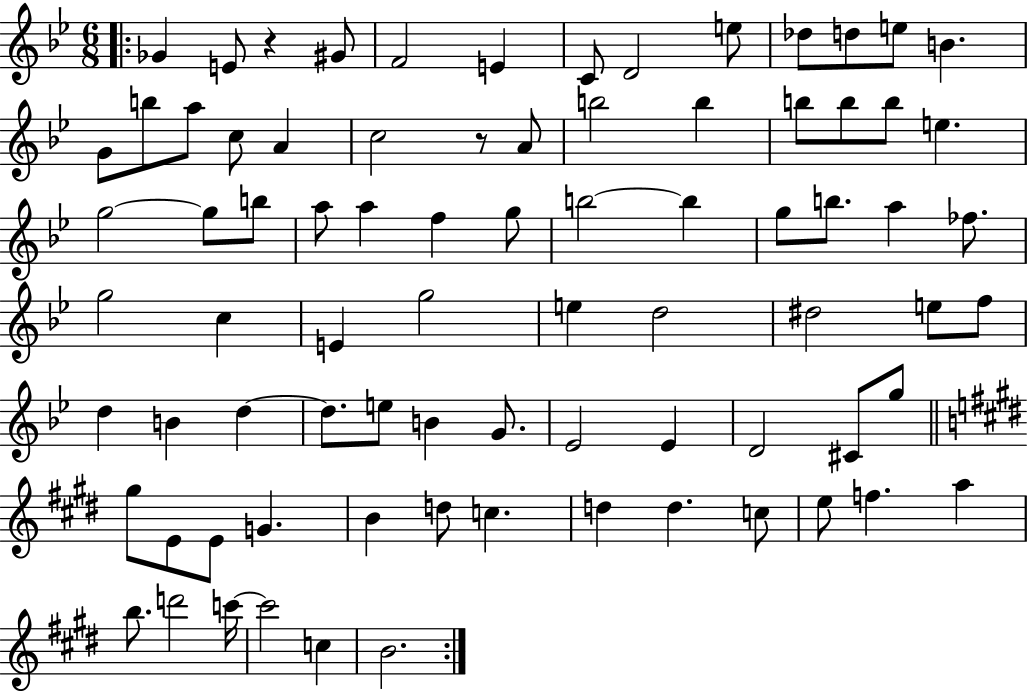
Gb4/q E4/e R/q G#4/e F4/h E4/q C4/e D4/h E5/e Db5/e D5/e E5/e B4/q. G4/e B5/e A5/e C5/e A4/q C5/h R/e A4/e B5/h B5/q B5/e B5/e B5/e E5/q. G5/h G5/e B5/e A5/e A5/q F5/q G5/e B5/h B5/q G5/e B5/e. A5/q Fb5/e. G5/h C5/q E4/q G5/h E5/q D5/h D#5/h E5/e F5/e D5/q B4/q D5/q D5/e. E5/e B4/q G4/e. Eb4/h Eb4/q D4/h C#4/e G5/e G#5/e E4/e E4/e G4/q. B4/q D5/e C5/q. D5/q D5/q. C5/e E5/e F5/q. A5/q B5/e. D6/h C6/s C6/h C5/q B4/h.